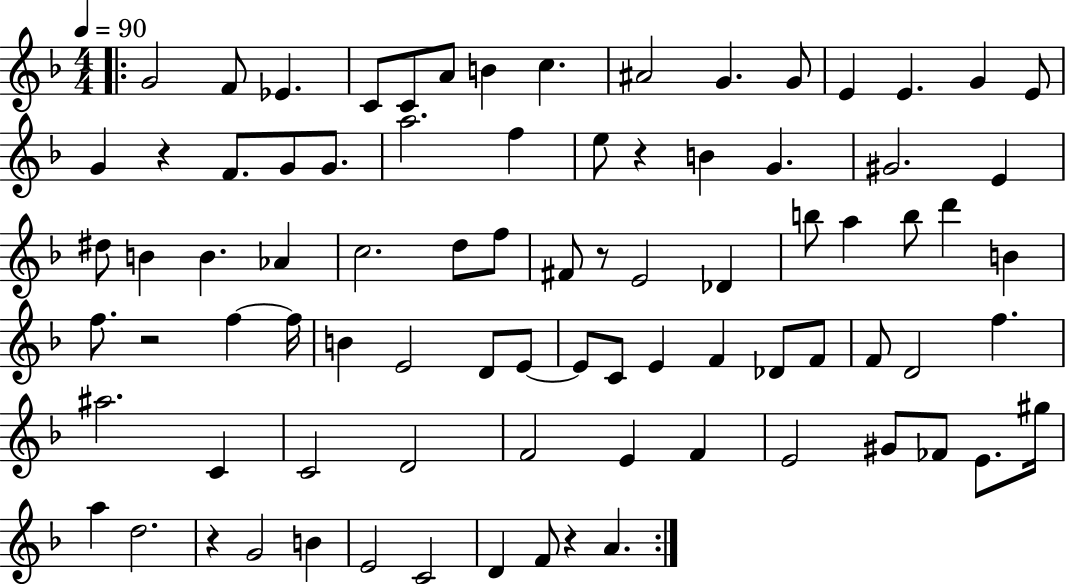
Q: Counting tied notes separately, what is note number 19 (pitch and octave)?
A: G4